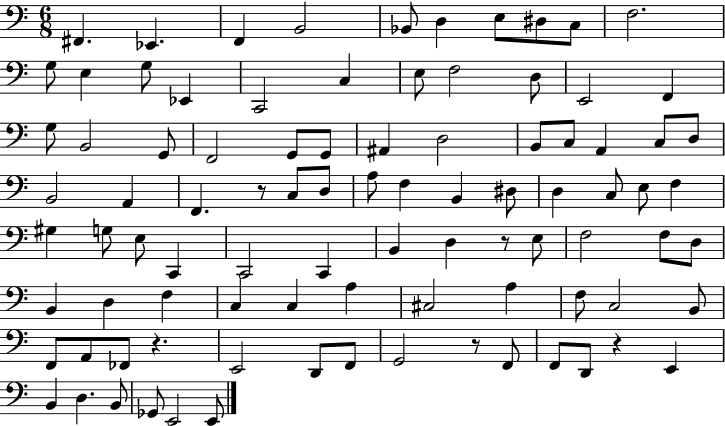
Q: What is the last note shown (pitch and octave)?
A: E2